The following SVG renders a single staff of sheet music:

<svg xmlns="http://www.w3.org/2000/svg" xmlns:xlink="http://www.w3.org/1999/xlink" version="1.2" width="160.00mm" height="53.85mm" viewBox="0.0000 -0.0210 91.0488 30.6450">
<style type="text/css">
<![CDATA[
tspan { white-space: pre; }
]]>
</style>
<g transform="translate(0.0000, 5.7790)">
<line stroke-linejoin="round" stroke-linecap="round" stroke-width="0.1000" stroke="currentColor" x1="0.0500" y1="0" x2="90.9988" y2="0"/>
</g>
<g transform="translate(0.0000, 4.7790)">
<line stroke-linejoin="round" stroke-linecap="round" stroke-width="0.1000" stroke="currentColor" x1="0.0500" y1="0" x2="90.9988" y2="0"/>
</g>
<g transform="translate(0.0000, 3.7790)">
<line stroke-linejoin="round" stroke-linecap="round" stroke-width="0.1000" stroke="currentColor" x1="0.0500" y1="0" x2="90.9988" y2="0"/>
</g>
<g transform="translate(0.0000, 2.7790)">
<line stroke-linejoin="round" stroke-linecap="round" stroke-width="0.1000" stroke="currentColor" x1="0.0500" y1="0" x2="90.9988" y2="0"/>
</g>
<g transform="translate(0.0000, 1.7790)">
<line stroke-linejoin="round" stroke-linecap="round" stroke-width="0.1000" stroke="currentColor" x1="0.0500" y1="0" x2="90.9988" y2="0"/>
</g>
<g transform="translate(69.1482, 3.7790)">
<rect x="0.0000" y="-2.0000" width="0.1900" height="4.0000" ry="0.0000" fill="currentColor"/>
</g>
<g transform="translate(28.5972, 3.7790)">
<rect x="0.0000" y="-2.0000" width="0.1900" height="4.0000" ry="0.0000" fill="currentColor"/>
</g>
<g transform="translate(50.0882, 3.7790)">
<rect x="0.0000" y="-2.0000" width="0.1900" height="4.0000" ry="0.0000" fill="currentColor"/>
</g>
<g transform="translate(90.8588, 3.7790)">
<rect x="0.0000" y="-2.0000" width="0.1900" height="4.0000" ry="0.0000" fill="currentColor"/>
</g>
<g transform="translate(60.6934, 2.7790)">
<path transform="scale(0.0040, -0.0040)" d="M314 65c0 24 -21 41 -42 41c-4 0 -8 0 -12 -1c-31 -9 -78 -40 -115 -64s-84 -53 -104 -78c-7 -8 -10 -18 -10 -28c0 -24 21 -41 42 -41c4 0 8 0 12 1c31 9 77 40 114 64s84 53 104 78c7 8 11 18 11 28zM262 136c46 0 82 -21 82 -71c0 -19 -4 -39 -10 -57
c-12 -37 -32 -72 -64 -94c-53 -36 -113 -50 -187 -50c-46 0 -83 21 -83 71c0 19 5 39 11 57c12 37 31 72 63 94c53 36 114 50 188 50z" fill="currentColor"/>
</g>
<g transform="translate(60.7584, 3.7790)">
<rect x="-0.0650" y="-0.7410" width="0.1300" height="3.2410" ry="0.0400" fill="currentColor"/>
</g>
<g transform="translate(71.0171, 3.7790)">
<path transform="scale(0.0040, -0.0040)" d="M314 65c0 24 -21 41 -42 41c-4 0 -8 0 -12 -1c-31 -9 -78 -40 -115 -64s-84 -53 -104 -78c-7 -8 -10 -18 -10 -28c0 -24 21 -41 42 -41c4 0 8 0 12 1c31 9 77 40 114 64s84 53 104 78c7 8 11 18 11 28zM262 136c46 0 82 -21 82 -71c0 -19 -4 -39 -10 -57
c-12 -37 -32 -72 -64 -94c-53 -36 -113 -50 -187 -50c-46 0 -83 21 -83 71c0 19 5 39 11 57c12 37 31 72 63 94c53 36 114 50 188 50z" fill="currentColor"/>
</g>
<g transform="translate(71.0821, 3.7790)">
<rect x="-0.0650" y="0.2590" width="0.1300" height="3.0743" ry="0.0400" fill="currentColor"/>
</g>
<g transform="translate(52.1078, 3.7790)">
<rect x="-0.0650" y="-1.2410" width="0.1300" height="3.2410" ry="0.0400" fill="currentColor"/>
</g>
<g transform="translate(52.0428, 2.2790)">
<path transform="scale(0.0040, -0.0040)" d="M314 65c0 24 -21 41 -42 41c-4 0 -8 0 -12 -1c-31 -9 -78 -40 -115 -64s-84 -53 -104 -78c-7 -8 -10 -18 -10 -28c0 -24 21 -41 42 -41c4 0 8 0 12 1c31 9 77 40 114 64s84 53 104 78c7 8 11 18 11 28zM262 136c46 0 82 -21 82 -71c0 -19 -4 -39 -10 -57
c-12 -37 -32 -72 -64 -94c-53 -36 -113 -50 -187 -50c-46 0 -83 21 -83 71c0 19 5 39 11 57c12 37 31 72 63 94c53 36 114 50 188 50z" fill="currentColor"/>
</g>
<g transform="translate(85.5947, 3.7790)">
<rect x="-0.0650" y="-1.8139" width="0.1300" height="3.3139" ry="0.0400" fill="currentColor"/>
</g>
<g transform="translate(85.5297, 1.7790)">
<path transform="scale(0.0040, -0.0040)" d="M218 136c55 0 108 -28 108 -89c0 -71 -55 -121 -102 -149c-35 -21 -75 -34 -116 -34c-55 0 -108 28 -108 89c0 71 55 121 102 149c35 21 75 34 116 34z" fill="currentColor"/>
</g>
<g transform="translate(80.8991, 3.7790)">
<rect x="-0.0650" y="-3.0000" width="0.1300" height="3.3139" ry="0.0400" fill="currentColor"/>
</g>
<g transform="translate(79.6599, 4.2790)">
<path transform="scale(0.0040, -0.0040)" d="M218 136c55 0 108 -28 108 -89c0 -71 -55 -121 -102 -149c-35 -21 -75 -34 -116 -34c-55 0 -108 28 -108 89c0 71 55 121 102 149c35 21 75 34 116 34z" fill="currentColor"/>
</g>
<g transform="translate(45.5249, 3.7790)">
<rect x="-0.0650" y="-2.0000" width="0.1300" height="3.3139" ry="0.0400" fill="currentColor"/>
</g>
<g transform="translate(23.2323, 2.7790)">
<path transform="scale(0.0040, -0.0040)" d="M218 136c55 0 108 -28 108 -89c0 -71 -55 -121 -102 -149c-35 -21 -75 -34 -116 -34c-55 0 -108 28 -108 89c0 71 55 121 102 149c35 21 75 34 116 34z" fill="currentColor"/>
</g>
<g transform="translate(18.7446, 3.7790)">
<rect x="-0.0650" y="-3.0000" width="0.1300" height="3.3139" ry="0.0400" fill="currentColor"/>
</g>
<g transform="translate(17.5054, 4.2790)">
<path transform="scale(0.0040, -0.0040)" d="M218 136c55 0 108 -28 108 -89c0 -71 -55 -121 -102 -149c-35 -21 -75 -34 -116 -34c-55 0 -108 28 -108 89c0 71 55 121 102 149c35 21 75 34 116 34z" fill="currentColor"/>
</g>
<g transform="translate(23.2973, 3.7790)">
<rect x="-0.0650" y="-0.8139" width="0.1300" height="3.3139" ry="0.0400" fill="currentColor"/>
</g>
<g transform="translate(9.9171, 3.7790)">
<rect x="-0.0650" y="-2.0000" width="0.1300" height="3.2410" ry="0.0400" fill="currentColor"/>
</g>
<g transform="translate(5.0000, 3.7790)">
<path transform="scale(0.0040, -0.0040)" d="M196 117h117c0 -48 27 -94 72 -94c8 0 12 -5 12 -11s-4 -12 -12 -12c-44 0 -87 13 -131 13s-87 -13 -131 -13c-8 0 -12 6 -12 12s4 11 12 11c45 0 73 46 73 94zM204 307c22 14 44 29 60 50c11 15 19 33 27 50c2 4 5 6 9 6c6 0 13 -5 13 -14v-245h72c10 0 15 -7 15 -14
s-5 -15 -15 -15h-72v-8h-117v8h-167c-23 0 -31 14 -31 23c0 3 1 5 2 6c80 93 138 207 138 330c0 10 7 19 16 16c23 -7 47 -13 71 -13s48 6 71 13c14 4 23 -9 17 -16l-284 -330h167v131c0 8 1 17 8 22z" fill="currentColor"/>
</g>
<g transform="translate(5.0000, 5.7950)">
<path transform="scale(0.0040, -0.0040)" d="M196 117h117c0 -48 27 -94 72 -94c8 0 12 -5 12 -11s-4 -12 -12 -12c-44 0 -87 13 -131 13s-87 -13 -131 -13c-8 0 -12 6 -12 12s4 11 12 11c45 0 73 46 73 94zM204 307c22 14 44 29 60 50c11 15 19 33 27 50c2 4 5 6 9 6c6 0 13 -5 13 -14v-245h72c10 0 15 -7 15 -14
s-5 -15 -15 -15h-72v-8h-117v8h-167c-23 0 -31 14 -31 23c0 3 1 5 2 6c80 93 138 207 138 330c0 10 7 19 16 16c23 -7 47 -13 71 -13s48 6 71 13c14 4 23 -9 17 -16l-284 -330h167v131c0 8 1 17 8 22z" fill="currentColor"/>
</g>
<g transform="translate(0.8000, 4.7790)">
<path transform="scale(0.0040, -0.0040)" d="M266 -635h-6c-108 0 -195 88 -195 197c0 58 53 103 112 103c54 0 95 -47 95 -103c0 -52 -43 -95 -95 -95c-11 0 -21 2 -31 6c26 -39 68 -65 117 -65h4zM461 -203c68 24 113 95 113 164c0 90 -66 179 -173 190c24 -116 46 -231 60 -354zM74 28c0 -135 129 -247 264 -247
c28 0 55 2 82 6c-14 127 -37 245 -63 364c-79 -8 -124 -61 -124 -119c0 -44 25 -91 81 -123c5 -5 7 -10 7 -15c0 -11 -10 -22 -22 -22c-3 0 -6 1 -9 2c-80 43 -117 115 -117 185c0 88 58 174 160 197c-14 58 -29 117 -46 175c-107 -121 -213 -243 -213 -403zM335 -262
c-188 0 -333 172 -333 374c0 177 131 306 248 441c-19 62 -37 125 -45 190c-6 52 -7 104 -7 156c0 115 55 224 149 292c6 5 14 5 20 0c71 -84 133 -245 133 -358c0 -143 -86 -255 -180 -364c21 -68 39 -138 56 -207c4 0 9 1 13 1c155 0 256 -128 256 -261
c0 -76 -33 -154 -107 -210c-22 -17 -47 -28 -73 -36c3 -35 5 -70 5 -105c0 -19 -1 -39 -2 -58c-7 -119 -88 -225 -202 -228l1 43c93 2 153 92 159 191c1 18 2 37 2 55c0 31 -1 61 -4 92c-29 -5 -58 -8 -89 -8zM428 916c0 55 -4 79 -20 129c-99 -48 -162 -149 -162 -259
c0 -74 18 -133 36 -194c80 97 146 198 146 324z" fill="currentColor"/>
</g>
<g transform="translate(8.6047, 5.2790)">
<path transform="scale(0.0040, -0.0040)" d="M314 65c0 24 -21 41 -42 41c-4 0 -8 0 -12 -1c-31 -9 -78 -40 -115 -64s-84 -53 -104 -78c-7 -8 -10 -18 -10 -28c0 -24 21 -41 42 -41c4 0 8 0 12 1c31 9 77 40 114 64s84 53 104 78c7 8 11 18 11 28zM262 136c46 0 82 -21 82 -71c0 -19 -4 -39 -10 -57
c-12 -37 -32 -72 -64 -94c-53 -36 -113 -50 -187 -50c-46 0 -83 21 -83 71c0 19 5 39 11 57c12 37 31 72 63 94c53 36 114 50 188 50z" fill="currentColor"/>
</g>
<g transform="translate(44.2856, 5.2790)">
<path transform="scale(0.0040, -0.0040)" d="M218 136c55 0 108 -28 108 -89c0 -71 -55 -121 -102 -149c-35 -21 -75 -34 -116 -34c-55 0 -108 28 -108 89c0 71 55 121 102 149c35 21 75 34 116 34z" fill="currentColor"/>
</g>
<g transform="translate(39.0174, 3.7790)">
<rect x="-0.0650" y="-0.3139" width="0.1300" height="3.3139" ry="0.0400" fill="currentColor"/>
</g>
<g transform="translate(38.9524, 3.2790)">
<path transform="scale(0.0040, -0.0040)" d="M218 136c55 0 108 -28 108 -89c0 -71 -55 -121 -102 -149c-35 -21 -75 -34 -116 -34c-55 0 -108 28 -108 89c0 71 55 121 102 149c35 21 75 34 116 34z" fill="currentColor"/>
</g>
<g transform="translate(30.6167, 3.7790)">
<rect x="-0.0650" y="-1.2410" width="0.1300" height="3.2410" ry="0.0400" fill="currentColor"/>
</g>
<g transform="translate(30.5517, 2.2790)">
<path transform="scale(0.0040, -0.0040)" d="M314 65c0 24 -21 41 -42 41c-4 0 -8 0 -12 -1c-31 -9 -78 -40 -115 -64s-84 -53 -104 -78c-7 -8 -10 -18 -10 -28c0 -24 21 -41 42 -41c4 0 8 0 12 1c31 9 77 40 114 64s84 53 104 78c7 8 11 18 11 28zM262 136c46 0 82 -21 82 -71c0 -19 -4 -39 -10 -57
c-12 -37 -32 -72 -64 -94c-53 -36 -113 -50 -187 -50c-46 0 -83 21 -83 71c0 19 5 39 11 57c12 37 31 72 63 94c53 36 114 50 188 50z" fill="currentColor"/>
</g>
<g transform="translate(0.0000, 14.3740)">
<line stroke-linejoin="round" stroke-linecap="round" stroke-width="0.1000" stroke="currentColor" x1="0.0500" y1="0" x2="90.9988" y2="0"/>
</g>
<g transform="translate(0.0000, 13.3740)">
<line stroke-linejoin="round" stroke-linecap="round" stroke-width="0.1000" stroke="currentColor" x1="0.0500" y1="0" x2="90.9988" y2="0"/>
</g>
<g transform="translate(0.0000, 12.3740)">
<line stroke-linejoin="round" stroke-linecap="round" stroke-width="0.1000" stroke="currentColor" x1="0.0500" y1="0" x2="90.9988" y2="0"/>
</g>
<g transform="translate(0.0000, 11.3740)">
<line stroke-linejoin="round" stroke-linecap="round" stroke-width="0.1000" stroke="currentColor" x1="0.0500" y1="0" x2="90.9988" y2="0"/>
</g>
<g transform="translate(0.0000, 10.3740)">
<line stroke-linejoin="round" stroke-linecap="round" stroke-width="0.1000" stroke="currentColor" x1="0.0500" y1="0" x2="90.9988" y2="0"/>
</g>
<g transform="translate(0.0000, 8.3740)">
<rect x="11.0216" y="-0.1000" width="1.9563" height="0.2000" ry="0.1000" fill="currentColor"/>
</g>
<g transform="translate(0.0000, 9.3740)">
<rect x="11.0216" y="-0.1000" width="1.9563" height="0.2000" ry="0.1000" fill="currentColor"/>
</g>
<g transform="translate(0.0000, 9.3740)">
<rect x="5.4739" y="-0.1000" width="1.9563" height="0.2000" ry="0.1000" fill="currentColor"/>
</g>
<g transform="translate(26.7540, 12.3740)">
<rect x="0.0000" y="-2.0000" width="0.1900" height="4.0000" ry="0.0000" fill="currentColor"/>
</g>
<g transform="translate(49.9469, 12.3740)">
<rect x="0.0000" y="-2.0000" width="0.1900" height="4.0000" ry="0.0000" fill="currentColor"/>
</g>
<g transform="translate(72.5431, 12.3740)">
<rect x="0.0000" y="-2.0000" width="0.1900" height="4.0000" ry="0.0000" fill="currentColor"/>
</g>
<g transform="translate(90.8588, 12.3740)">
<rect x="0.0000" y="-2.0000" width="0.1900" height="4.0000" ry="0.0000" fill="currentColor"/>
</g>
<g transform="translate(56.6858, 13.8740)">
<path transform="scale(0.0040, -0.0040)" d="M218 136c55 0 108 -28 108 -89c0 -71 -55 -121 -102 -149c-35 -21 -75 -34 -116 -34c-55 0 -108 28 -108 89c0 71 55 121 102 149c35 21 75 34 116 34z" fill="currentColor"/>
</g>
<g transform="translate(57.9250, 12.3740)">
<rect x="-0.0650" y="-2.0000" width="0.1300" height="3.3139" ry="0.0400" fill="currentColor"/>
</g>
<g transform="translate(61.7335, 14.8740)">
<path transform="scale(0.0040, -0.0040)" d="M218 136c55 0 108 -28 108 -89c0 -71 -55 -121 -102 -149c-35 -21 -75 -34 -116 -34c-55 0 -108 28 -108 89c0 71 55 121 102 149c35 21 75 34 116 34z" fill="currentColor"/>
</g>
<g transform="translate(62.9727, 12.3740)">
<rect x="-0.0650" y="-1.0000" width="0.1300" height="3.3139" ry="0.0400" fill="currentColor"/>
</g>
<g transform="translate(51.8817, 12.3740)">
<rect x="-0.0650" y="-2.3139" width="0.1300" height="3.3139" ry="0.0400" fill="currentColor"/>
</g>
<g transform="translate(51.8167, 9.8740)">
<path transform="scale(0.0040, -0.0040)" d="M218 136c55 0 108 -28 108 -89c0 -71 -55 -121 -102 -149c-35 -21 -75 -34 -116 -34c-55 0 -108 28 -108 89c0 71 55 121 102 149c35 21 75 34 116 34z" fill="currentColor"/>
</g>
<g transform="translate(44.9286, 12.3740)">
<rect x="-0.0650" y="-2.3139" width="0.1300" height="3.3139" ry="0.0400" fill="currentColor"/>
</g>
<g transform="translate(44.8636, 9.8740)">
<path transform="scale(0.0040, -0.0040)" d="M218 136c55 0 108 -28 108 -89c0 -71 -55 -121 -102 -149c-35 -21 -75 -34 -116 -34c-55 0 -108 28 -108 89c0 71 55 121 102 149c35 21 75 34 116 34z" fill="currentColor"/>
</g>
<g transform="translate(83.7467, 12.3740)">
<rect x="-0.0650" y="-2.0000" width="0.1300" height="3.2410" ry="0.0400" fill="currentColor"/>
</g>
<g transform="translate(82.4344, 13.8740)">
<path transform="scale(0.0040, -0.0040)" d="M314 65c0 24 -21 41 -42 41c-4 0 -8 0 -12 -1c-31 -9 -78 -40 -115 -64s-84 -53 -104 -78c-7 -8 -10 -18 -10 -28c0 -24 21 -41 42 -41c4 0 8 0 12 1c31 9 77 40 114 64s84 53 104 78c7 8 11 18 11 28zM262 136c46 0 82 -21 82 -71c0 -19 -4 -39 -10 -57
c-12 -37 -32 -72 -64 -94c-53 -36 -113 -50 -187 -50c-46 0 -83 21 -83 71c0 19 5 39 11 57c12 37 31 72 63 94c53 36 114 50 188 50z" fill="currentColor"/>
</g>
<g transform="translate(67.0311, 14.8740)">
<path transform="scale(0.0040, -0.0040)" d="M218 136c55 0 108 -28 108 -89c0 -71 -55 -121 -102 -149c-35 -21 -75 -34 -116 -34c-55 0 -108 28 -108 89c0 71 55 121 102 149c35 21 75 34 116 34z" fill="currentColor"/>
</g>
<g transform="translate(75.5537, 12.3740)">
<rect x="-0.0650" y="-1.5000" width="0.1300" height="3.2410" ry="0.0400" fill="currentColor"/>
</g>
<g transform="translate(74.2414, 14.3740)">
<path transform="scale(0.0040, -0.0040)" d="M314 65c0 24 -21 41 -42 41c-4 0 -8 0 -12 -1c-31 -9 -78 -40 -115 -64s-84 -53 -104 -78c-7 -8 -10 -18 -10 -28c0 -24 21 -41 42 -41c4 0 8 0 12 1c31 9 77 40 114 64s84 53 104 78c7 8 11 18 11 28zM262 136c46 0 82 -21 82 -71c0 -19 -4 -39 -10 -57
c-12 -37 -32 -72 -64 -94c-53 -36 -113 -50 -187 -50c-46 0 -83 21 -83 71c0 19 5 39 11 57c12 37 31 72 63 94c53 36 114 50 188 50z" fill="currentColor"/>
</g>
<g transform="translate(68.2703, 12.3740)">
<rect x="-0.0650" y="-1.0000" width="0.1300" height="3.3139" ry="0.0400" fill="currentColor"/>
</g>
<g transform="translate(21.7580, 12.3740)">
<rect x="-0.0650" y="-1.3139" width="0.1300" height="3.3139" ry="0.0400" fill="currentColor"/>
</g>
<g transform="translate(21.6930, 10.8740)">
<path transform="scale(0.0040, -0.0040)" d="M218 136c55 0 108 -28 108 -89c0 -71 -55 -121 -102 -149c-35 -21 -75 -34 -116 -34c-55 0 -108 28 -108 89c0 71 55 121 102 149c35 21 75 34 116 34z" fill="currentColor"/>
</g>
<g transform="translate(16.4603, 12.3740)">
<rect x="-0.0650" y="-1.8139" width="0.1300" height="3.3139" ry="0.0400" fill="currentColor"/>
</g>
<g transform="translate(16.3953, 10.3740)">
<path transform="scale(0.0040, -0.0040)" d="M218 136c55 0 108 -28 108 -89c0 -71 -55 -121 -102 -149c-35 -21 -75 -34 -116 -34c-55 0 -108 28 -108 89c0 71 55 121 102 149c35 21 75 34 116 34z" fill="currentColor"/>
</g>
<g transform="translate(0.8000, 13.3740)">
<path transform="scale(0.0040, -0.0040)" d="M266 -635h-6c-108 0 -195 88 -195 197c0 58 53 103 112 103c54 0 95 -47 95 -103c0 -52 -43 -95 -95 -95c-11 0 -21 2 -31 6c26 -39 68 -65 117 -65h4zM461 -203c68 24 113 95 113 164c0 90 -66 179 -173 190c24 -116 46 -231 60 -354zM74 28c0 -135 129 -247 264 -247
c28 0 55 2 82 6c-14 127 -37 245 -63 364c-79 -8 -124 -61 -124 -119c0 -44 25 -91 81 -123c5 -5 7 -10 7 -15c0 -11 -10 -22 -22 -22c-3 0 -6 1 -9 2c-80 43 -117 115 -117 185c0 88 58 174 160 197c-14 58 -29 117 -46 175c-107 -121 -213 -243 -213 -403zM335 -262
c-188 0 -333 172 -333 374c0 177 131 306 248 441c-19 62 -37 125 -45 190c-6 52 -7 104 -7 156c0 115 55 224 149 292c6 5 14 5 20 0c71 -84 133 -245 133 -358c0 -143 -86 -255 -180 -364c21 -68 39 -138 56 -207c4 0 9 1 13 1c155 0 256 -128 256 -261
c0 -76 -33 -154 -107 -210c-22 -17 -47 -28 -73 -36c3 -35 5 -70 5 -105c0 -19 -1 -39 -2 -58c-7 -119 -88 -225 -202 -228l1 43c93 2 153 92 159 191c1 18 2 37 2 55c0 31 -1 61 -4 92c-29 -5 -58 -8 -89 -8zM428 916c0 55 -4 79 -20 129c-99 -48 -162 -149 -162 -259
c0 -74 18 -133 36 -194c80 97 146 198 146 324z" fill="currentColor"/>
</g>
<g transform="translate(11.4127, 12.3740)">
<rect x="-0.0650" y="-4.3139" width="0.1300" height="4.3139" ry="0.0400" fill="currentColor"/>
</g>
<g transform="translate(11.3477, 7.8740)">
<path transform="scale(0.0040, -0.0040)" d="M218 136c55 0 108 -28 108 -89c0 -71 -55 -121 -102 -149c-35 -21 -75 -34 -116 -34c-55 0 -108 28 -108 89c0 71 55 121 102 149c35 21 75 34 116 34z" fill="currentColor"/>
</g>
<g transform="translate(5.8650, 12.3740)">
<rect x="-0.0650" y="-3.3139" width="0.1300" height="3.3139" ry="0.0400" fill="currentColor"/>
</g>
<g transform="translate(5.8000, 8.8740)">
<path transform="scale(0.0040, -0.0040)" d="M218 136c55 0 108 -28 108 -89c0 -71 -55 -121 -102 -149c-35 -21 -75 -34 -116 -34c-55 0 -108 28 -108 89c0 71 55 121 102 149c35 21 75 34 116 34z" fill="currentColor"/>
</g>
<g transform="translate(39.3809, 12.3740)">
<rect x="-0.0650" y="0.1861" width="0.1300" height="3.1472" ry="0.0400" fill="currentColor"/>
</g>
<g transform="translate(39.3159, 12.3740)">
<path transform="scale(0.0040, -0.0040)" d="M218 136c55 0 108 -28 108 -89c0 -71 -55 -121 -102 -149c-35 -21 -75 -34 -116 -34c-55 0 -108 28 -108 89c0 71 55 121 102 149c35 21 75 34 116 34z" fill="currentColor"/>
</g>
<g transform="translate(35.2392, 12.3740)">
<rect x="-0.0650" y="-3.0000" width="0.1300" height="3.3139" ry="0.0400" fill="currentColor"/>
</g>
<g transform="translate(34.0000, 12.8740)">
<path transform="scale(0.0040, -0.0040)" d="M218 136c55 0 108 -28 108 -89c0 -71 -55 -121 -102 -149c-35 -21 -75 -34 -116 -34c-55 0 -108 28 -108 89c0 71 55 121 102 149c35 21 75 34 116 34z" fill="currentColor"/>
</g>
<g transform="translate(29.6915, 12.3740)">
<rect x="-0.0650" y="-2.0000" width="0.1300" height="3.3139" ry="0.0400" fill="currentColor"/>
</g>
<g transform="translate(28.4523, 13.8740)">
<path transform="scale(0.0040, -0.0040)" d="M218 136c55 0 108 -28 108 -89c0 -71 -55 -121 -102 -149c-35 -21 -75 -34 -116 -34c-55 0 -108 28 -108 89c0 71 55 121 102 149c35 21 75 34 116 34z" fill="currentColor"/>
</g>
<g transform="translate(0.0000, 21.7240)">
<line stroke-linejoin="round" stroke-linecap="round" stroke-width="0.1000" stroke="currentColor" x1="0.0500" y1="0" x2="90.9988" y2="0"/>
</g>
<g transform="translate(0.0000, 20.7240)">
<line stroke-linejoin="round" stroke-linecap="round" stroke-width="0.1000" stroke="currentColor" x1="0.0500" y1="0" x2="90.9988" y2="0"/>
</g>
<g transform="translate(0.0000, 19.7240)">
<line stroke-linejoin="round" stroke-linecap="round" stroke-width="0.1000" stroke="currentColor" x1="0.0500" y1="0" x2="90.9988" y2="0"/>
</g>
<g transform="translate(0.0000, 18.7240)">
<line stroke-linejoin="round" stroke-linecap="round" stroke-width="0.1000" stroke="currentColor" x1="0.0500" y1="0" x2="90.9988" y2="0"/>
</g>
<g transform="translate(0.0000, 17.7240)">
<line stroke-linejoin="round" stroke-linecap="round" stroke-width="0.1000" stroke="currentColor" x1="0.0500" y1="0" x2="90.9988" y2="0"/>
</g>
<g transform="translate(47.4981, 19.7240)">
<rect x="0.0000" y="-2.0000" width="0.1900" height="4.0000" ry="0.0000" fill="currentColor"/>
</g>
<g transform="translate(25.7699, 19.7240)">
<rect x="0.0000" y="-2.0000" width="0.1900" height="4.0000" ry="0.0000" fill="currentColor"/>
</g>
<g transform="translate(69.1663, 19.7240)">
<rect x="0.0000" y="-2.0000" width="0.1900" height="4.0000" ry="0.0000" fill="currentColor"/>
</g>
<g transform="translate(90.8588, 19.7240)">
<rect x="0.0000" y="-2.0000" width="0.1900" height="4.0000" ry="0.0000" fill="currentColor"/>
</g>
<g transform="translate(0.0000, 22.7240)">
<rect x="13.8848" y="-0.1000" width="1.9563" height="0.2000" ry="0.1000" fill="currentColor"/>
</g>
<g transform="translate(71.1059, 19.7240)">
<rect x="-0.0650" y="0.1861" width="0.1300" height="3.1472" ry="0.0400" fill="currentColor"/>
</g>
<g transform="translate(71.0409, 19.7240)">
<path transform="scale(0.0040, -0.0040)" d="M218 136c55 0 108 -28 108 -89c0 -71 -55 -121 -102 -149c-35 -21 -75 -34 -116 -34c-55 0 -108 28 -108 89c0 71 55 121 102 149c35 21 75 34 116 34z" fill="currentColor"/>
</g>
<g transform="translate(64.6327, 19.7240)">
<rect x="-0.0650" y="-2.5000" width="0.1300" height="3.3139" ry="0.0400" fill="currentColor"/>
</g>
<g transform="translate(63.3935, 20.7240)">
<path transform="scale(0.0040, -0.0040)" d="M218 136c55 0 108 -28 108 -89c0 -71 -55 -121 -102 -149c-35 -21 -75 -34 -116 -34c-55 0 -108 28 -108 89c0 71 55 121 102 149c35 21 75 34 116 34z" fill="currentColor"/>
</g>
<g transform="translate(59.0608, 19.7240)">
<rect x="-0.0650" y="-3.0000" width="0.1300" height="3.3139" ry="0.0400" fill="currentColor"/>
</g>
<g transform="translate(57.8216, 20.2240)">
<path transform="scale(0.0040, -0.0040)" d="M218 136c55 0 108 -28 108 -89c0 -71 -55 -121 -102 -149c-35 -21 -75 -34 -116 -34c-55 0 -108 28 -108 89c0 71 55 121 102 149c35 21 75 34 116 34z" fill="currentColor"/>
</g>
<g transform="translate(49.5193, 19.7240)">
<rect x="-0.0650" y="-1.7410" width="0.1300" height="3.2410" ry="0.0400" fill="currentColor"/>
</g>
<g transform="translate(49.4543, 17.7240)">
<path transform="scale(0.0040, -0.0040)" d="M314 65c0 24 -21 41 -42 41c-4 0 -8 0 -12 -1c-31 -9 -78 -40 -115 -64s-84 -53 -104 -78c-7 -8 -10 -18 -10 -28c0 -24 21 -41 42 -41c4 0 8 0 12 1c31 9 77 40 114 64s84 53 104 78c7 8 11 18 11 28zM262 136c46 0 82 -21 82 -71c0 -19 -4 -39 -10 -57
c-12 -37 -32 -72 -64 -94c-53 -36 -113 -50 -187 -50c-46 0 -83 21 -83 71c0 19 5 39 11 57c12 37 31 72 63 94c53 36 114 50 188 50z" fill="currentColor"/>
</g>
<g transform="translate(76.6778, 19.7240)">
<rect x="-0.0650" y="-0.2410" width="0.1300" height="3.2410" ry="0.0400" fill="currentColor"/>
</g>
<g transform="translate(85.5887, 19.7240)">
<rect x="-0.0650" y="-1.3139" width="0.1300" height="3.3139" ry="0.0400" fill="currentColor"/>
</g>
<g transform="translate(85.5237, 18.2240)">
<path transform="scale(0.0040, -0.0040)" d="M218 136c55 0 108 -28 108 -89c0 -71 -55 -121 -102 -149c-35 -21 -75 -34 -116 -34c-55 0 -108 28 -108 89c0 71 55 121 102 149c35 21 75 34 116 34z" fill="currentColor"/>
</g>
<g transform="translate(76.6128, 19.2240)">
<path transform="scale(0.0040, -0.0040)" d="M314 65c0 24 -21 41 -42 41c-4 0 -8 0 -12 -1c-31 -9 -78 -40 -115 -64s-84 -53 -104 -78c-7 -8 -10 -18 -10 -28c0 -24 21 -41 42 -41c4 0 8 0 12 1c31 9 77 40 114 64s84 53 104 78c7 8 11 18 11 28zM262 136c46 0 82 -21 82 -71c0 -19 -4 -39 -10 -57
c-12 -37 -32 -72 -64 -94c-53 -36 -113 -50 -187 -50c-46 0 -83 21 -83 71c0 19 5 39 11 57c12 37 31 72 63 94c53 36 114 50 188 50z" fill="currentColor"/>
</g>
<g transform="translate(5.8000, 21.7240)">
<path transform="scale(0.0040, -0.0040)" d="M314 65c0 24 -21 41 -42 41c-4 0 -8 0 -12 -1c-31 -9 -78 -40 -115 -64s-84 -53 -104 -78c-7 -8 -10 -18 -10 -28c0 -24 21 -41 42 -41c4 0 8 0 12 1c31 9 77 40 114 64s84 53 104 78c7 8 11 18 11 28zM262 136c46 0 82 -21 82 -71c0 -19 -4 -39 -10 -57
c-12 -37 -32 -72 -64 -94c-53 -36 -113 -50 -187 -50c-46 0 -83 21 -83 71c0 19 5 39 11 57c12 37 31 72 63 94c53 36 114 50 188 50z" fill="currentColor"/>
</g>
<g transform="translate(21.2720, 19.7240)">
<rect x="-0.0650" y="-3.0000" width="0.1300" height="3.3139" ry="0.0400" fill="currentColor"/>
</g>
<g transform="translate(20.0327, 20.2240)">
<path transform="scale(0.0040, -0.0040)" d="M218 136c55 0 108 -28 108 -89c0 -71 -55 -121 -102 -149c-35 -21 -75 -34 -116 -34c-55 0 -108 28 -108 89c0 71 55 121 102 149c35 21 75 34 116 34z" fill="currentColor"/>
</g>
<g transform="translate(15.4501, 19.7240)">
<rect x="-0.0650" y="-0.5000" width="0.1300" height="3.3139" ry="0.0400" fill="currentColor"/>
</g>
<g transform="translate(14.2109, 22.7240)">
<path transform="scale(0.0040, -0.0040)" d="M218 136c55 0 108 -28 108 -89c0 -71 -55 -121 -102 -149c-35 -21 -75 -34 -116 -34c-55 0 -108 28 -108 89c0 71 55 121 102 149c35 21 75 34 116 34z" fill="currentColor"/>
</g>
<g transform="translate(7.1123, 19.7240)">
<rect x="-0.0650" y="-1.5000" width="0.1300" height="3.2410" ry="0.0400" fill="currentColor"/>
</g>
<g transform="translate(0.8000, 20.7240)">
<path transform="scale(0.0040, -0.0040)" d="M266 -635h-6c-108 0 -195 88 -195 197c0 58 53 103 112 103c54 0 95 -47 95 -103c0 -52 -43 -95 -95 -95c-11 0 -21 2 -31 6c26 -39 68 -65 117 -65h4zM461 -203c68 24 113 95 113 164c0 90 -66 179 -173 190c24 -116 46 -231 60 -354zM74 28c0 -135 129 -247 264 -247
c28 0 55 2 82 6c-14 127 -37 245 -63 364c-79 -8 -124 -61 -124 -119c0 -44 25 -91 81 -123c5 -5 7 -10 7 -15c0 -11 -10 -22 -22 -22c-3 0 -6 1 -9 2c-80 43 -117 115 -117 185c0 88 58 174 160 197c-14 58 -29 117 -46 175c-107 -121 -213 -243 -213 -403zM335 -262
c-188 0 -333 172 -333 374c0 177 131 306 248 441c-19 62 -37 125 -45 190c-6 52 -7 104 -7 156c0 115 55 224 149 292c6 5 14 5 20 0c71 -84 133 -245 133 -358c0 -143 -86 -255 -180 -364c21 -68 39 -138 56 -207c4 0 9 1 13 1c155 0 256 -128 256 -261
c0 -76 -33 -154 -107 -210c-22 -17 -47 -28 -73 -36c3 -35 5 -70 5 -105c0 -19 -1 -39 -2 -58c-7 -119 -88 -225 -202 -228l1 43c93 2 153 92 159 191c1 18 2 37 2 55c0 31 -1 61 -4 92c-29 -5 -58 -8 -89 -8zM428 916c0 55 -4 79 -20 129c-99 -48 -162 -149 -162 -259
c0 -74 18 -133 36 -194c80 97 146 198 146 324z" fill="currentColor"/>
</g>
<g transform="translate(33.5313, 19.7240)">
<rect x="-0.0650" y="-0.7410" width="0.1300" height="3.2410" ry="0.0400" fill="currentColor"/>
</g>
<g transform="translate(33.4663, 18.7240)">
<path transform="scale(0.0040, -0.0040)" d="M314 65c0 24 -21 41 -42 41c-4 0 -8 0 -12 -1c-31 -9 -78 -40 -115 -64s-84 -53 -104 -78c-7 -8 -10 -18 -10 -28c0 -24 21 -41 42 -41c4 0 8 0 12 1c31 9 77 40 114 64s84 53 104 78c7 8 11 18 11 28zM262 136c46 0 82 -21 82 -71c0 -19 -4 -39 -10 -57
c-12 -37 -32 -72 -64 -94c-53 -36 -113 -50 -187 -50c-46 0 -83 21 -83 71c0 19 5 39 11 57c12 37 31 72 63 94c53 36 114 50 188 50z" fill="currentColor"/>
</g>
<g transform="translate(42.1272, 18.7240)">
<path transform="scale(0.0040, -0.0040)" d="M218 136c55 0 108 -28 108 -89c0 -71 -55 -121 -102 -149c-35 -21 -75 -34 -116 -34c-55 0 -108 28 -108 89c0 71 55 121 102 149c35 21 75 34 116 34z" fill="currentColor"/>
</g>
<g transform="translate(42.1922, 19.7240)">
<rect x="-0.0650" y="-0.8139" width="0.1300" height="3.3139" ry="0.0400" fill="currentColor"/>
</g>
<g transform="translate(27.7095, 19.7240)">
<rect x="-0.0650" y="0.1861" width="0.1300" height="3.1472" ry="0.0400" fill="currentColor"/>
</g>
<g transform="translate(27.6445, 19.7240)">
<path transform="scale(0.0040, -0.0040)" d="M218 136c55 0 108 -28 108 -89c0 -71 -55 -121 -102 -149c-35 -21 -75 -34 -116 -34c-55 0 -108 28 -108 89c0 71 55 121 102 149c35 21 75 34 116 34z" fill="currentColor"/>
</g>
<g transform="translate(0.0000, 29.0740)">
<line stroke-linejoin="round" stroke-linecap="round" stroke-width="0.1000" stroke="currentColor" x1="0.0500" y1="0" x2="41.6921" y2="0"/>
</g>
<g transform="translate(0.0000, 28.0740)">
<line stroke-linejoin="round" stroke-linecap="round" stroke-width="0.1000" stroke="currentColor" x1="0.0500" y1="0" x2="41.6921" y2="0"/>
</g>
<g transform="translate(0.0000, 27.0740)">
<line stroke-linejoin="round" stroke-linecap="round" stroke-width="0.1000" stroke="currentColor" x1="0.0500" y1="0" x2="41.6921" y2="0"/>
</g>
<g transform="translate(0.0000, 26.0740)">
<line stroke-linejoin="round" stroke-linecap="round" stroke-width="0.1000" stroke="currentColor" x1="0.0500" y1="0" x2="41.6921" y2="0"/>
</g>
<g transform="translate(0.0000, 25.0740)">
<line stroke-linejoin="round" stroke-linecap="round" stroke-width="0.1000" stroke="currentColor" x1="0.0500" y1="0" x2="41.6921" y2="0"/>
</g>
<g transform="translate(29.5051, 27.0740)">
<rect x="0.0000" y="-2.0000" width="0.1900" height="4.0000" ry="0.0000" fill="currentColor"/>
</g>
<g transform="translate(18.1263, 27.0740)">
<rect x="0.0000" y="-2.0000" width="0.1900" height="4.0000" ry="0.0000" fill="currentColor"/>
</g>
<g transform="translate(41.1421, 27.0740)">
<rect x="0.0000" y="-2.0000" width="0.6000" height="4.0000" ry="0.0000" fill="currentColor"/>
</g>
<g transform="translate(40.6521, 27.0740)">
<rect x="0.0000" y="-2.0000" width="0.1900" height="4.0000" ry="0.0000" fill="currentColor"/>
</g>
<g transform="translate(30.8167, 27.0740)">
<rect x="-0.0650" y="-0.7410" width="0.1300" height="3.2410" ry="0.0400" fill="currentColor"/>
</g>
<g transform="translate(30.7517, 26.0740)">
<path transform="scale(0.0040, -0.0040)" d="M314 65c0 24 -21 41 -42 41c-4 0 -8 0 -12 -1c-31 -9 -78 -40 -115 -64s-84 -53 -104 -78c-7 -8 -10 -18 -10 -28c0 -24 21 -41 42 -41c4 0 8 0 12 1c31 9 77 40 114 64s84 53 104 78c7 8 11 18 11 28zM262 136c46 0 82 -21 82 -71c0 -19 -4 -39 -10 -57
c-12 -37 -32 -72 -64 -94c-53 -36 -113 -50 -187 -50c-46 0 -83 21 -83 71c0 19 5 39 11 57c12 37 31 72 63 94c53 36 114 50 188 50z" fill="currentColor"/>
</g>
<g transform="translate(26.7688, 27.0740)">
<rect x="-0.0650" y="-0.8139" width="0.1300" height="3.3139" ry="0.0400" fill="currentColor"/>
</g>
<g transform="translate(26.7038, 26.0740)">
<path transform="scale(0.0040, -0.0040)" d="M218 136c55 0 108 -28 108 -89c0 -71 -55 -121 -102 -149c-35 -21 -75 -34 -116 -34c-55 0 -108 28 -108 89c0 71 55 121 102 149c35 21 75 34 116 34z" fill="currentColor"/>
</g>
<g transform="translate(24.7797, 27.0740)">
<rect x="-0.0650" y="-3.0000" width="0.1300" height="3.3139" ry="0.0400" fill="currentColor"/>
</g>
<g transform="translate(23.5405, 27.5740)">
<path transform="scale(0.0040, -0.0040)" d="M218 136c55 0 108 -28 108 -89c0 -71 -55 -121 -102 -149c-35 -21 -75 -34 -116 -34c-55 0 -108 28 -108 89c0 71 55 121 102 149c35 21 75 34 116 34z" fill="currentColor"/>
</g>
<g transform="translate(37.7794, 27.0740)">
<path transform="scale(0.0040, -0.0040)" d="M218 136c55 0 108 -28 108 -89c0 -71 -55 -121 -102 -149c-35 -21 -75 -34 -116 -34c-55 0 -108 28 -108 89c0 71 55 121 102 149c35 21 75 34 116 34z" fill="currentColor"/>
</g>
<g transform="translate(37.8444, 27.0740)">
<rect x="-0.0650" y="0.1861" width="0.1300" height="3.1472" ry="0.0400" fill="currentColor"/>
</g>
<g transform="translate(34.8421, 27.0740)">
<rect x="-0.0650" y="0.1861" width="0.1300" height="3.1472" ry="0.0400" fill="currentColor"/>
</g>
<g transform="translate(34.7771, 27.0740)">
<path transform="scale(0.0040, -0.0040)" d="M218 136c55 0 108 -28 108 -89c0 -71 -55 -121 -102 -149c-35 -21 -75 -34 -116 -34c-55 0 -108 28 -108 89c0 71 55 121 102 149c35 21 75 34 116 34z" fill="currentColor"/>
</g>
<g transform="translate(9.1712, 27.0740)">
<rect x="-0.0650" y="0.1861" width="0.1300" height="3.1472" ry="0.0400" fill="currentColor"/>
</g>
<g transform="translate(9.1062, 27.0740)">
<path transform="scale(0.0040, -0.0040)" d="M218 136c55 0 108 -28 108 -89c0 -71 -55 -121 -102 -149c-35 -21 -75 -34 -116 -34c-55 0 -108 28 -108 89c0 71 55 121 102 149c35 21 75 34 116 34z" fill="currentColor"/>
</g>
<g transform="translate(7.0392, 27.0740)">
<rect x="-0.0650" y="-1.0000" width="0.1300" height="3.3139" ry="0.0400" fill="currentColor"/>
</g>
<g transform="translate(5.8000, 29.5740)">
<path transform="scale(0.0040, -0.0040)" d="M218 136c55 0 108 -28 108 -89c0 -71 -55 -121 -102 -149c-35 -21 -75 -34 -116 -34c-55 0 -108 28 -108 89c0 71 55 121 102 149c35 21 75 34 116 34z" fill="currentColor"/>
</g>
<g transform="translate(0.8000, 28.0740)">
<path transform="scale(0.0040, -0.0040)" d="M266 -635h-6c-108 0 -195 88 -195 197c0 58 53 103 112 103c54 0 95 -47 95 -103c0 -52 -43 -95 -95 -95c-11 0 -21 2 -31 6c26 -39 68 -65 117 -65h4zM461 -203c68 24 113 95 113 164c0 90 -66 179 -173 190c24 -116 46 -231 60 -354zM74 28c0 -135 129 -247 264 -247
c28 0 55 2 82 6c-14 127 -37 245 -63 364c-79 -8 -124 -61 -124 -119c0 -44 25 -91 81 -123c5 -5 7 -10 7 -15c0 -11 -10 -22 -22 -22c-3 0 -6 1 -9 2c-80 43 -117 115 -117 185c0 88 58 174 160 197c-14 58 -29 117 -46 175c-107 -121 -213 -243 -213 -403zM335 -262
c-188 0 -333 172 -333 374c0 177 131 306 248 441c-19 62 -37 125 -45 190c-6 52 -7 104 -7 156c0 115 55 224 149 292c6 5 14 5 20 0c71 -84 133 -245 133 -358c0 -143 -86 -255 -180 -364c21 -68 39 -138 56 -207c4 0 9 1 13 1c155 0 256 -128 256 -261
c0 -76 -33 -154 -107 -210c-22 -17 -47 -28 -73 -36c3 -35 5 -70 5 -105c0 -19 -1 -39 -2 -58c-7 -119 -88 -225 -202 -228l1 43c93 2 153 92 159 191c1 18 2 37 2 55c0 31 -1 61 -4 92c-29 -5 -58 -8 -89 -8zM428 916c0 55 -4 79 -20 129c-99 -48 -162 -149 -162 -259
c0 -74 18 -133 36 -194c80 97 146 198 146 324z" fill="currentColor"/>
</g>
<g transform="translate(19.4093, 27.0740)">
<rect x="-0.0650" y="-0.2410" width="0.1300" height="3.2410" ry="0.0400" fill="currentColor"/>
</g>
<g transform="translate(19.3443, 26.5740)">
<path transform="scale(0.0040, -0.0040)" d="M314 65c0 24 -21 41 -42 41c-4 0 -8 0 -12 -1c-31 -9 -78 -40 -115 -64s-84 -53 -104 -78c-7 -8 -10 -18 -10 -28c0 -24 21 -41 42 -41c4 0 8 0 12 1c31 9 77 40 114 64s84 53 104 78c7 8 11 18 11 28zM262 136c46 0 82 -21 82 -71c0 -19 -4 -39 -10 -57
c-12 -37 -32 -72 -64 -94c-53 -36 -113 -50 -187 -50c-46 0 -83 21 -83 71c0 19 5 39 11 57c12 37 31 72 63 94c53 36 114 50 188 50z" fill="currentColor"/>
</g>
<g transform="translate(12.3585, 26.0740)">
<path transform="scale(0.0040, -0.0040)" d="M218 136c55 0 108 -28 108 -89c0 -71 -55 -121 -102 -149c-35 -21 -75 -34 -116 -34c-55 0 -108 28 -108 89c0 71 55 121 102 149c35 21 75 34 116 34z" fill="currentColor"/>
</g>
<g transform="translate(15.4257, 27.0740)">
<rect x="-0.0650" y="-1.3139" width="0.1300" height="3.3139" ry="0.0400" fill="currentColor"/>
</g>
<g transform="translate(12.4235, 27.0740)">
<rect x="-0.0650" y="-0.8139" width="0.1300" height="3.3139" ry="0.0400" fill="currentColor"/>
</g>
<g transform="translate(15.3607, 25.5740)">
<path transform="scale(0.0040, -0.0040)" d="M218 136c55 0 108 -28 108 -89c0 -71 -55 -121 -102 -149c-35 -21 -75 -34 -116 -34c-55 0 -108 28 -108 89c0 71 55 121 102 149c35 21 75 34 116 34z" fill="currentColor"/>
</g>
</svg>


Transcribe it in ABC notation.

X:1
T:
M:4/4
L:1/8
K:C
F4 A2 d2 | e4 c2 F2 | e4 d4 | B4 A2 f2 |
b2 d'2 f2 e2 | F2 A2 B2 g2 | g2 F2 D2 D2 | E4 F4 |
E4 C2 A2 | B2 d4 d2 | f4 A2 G2 | B2 c4 e2 |
D2 B2 d2 e2 | c4 A2 d2 | d4 B2 B2 |]